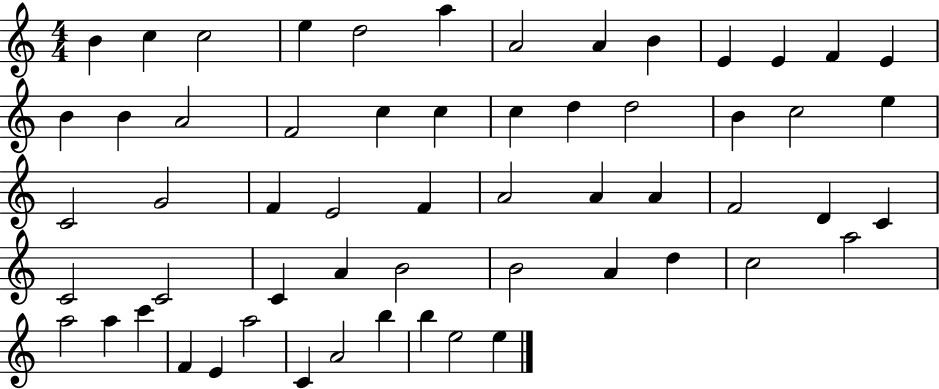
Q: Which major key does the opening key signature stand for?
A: C major